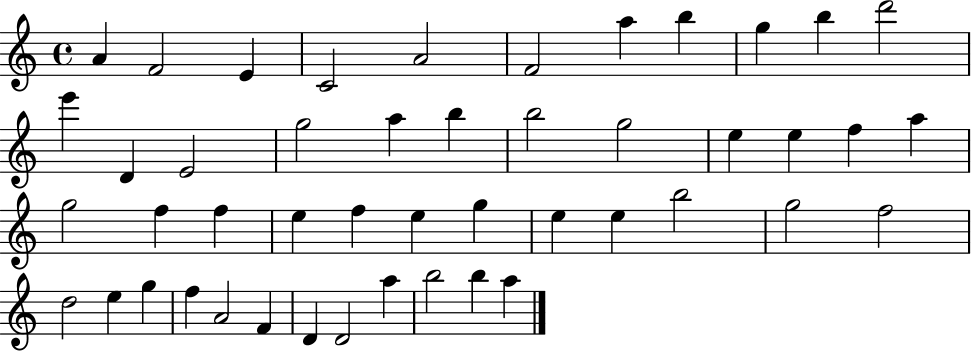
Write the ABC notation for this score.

X:1
T:
M:C
L:1/8
K:C
A2 F4 E2 | C4 A4 | F4 a2 b2 | g2 b2 d'4 |
e'2 D2 E4 | g4 a2 b2 | b4 g4 | e2 e2 f2 a2 |
g4 f2 f2 | e2 f2 e2 g2 | e2 e2 b4 | g4 f4 |
d4 e2 g2 | f2 A4 F2 | D2 D4 a2 | b4 b2 a2 |]